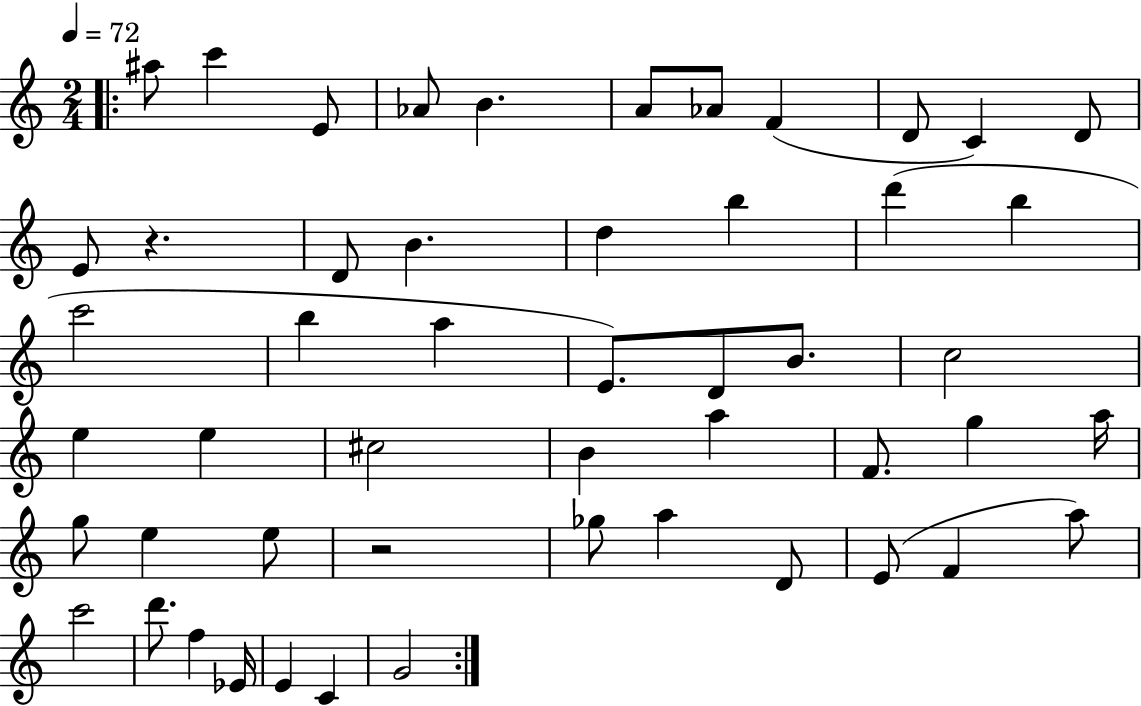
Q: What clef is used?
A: treble